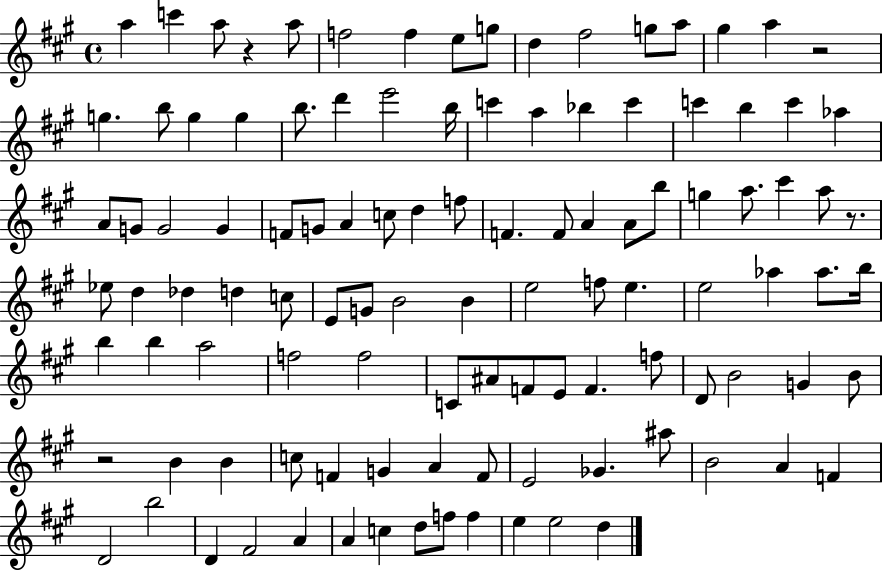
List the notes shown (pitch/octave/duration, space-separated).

A5/q C6/q A5/e R/q A5/e F5/h F5/q E5/e G5/e D5/q F#5/h G5/e A5/e G#5/q A5/q R/h G5/q. B5/e G5/q G5/q B5/e. D6/q E6/h B5/s C6/q A5/q Bb5/q C6/q C6/q B5/q C6/q Ab5/q A4/e G4/e G4/h G4/q F4/e G4/e A4/q C5/e D5/q F5/e F4/q. F4/e A4/q A4/e B5/e G5/q A5/e. C#6/q A5/e R/e. Eb5/e D5/q Db5/q D5/q C5/e E4/e G4/e B4/h B4/q E5/h F5/e E5/q. E5/h Ab5/q Ab5/e. B5/s B5/q B5/q A5/h F5/h F5/h C4/e A#4/e F4/e E4/e F4/q. F5/e D4/e B4/h G4/q B4/e R/h B4/q B4/q C5/e F4/q G4/q A4/q F4/e E4/h Gb4/q. A#5/e B4/h A4/q F4/q D4/h B5/h D4/q F#4/h A4/q A4/q C5/q D5/e F5/e F5/q E5/q E5/h D5/q